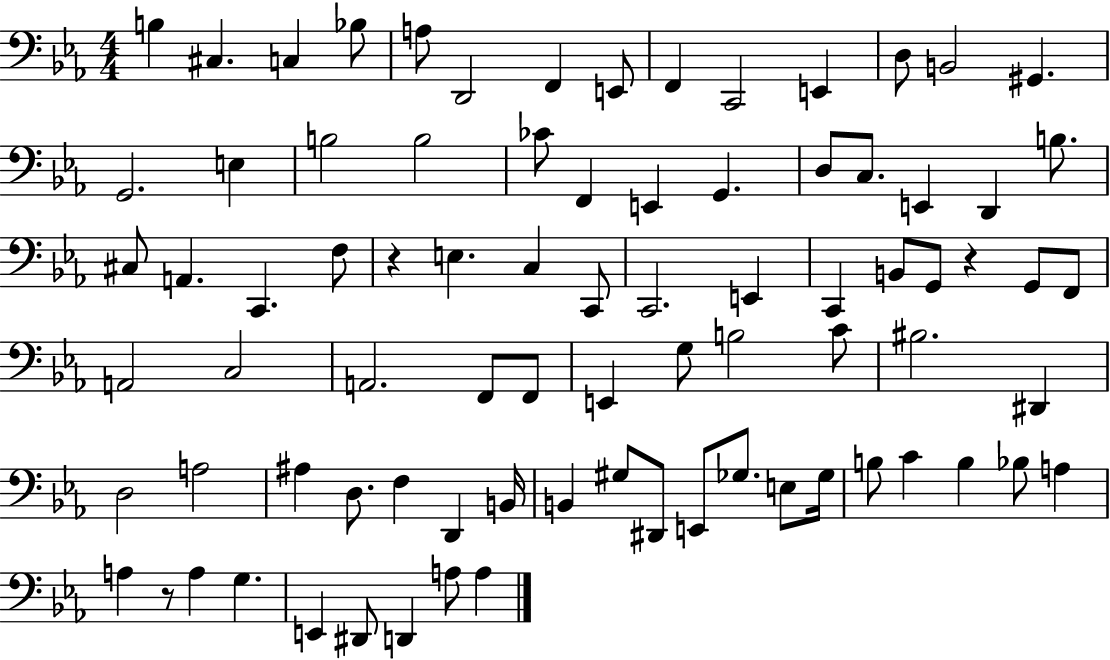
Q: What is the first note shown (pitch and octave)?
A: B3